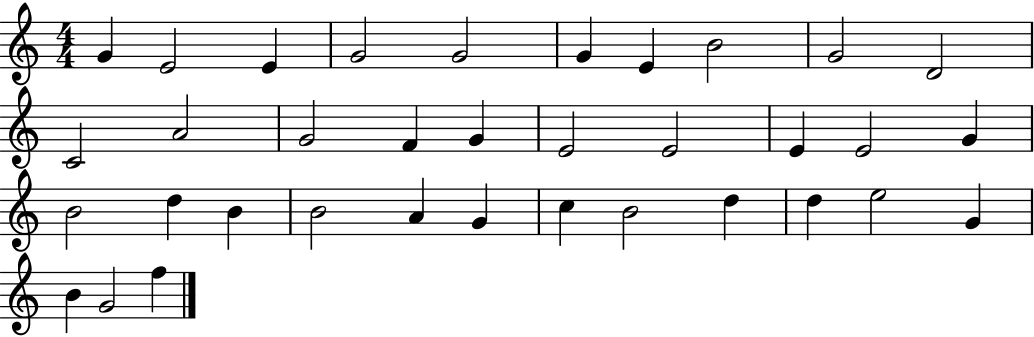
G4/q E4/h E4/q G4/h G4/h G4/q E4/q B4/h G4/h D4/h C4/h A4/h G4/h F4/q G4/q E4/h E4/h E4/q E4/h G4/q B4/h D5/q B4/q B4/h A4/q G4/q C5/q B4/h D5/q D5/q E5/h G4/q B4/q G4/h F5/q